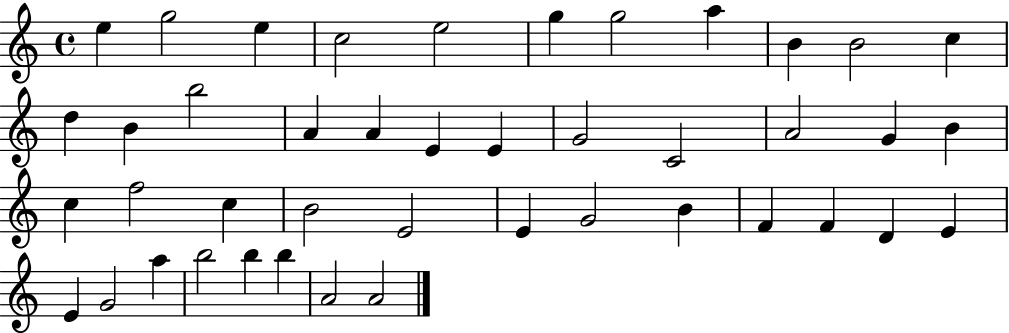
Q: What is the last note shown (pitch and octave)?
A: A4